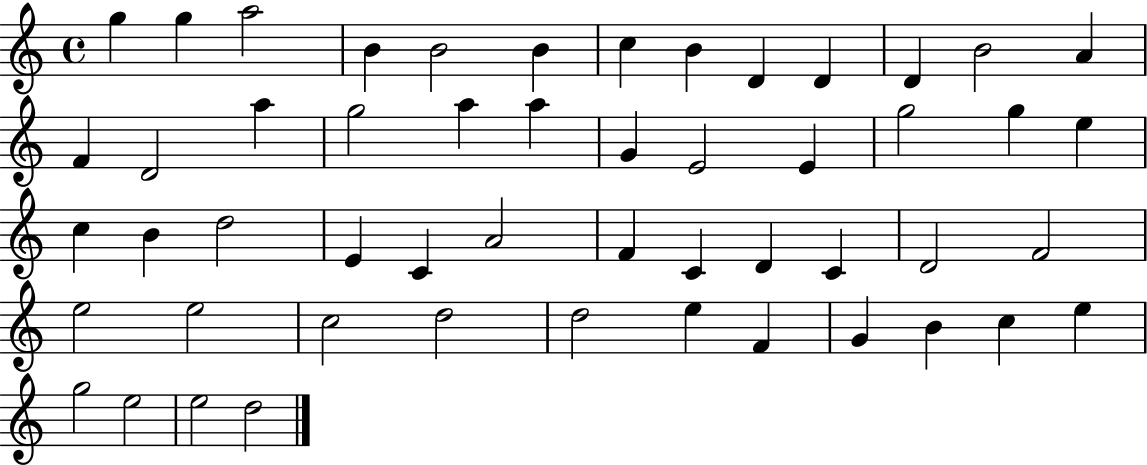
{
  \clef treble
  \time 4/4
  \defaultTimeSignature
  \key c \major
  g''4 g''4 a''2 | b'4 b'2 b'4 | c''4 b'4 d'4 d'4 | d'4 b'2 a'4 | \break f'4 d'2 a''4 | g''2 a''4 a''4 | g'4 e'2 e'4 | g''2 g''4 e''4 | \break c''4 b'4 d''2 | e'4 c'4 a'2 | f'4 c'4 d'4 c'4 | d'2 f'2 | \break e''2 e''2 | c''2 d''2 | d''2 e''4 f'4 | g'4 b'4 c''4 e''4 | \break g''2 e''2 | e''2 d''2 | \bar "|."
}